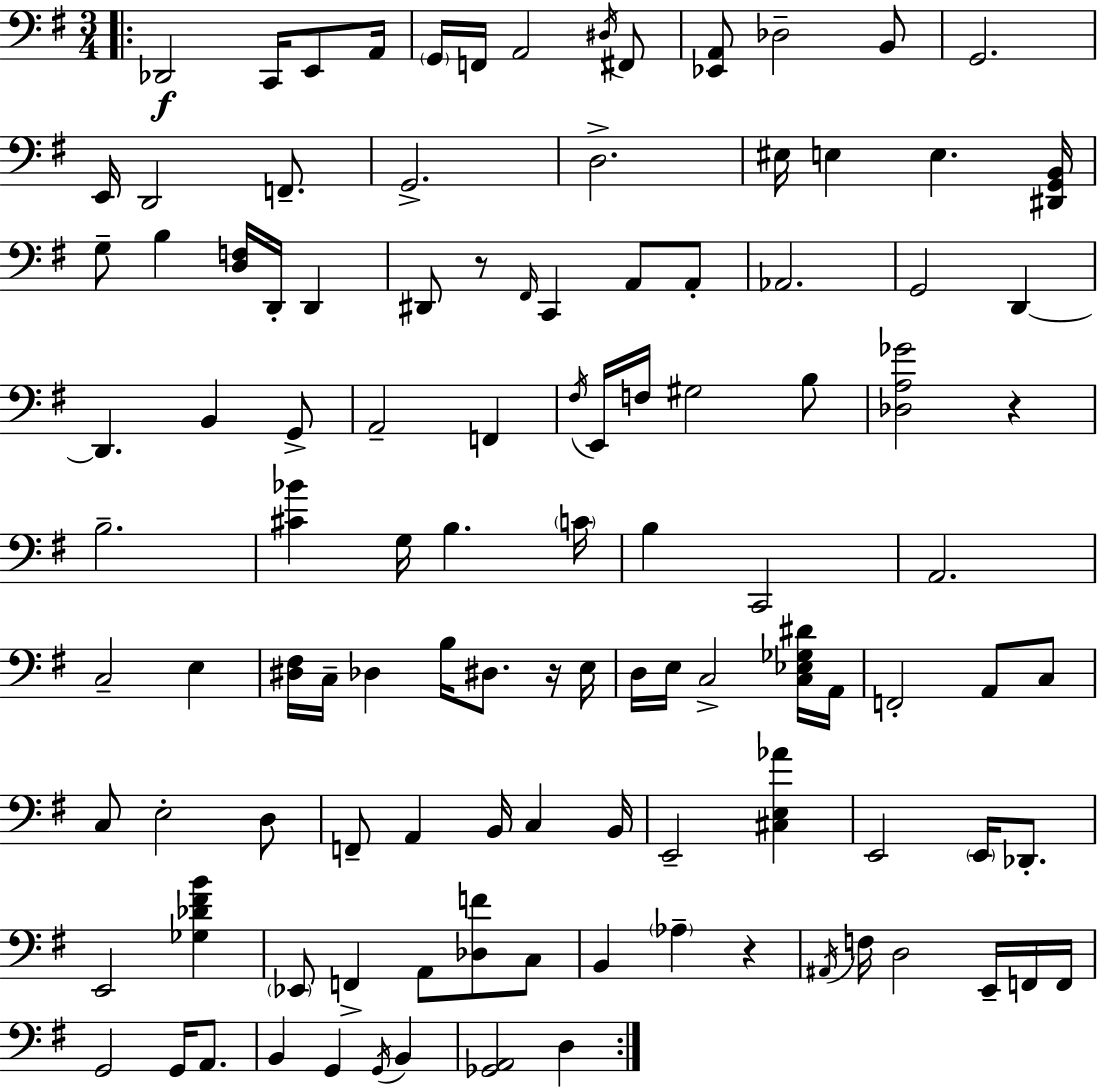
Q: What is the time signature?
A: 3/4